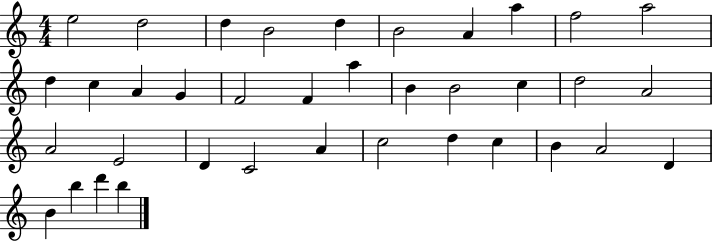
E5/h D5/h D5/q B4/h D5/q B4/h A4/q A5/q F5/h A5/h D5/q C5/q A4/q G4/q F4/h F4/q A5/q B4/q B4/h C5/q D5/h A4/h A4/h E4/h D4/q C4/h A4/q C5/h D5/q C5/q B4/q A4/h D4/q B4/q B5/q D6/q B5/q